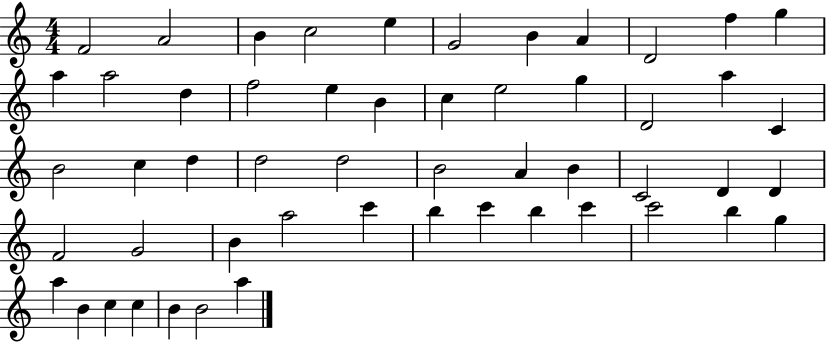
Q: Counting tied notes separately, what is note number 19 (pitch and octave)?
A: E5